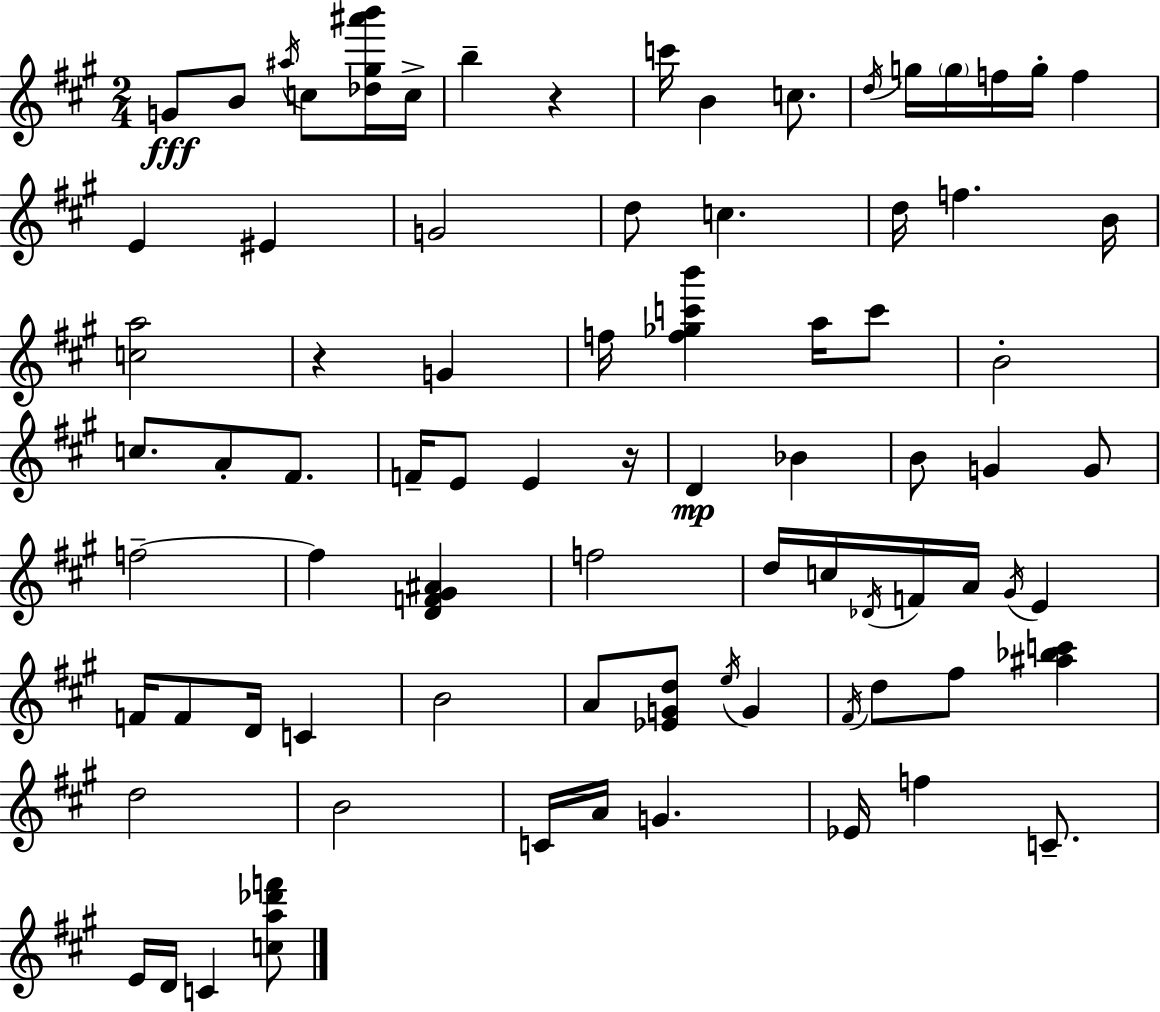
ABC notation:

X:1
T:
M:2/4
L:1/8
K:A
!fff!=G B {/^a/2} =c [_d^g^a'b']/2 !accent!=c/2 | !tenuto!b2 z2 | =c'/2 B2 =c3/2 | {/d/2} =g/2 =g/2 =f/2 .=g/2 =f2 |
E2 ^E2 | =G4 | d =c3 | d/2 =f3 B/2 |
[=ca]4 | z2 =G2 | =f/2 [=f_g=c'b']2 a/2 =c' | .B4 |
=c3/2 .A F3/2 | !tenuto!=F/2 E E2 z/2 | !mp!D2 _B2 | B =G2 =G |
!tenuto!=f4- | =f2 [D=FG^A]2 | =f4 | d/2 =c/2 {/_D/2} =F/2 A/2 {/G/2} E2 |
=F/2 =F D/2 =C2 | B4 | A [_E=Gd] {/=e/2} =G2 | {/F/2} d f [^a_b=c']2 |
d4 | B4 | =C/2 A/2 =G3 | _E/2 =f2 !tenuto!=C3/2 |
E/2 D/2 =C2 [=ca_d'=f'] |]